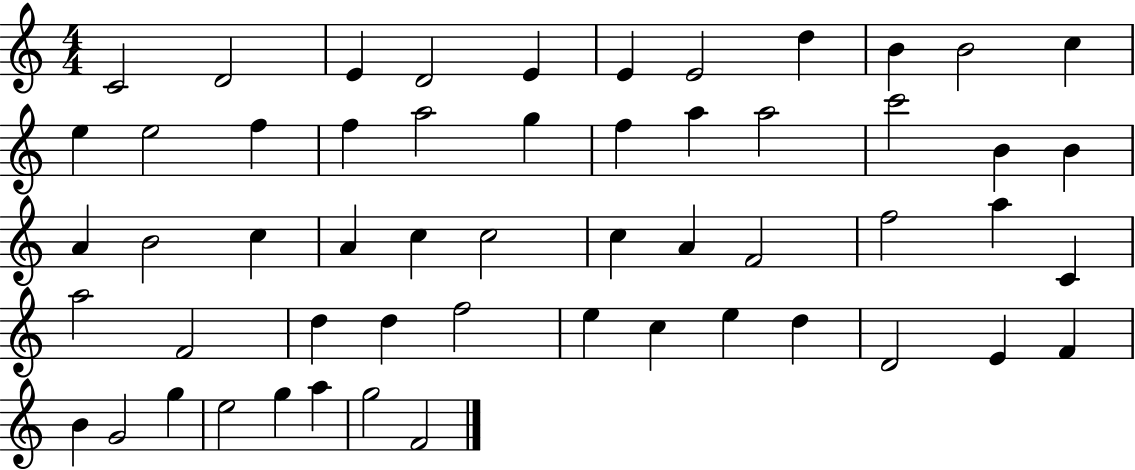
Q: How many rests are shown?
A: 0